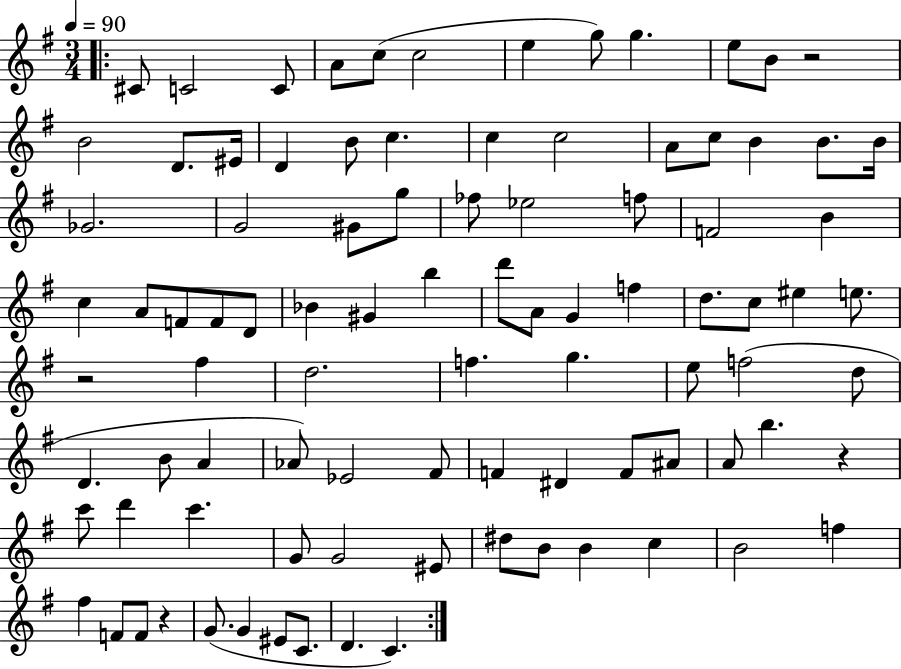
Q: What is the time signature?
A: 3/4